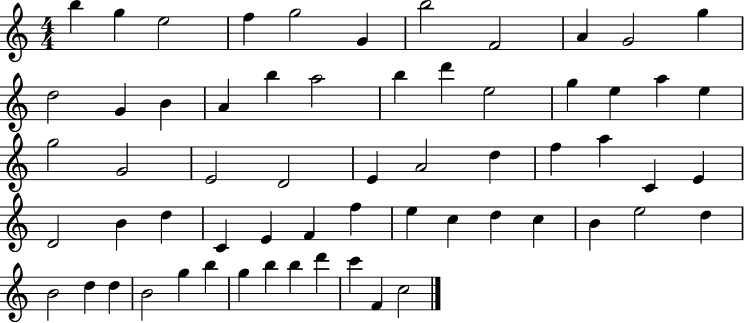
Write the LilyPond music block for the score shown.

{
  \clef treble
  \numericTimeSignature
  \time 4/4
  \key c \major
  b''4 g''4 e''2 | f''4 g''2 g'4 | b''2 f'2 | a'4 g'2 g''4 | \break d''2 g'4 b'4 | a'4 b''4 a''2 | b''4 d'''4 e''2 | g''4 e''4 a''4 e''4 | \break g''2 g'2 | e'2 d'2 | e'4 a'2 d''4 | f''4 a''4 c'4 e'4 | \break d'2 b'4 d''4 | c'4 e'4 f'4 f''4 | e''4 c''4 d''4 c''4 | b'4 e''2 d''4 | \break b'2 d''4 d''4 | b'2 g''4 b''4 | g''4 b''4 b''4 d'''4 | c'''4 f'4 c''2 | \break \bar "|."
}